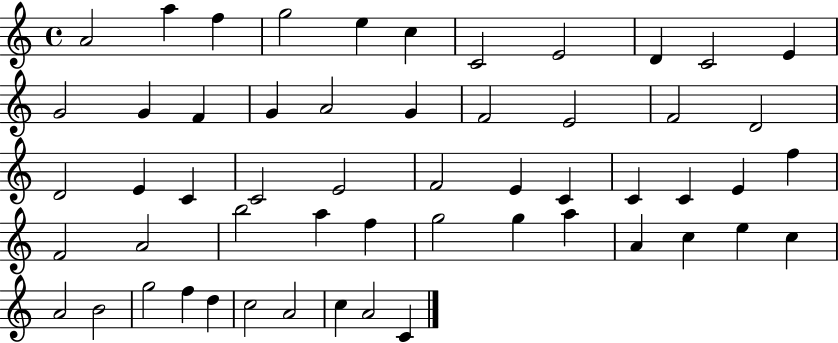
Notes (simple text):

A4/h A5/q F5/q G5/h E5/q C5/q C4/h E4/h D4/q C4/h E4/q G4/h G4/q F4/q G4/q A4/h G4/q F4/h E4/h F4/h D4/h D4/h E4/q C4/q C4/h E4/h F4/h E4/q C4/q C4/q C4/q E4/q F5/q F4/h A4/h B5/h A5/q F5/q G5/h G5/q A5/q A4/q C5/q E5/q C5/q A4/h B4/h G5/h F5/q D5/q C5/h A4/h C5/q A4/h C4/q